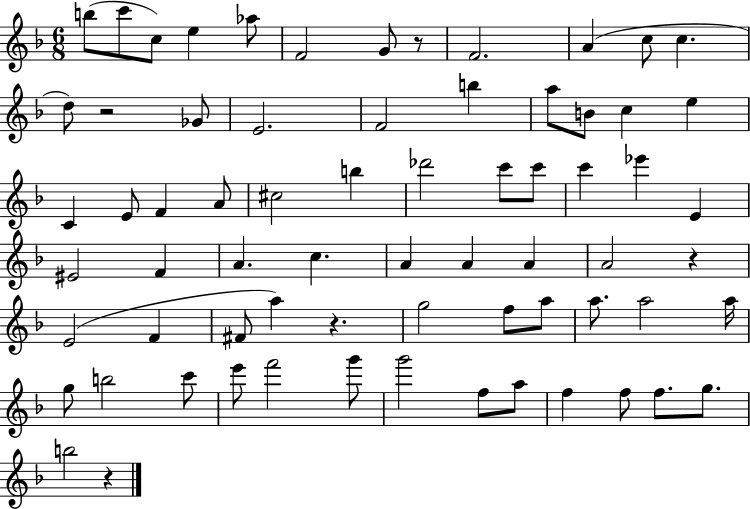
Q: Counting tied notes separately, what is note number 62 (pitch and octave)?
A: F5